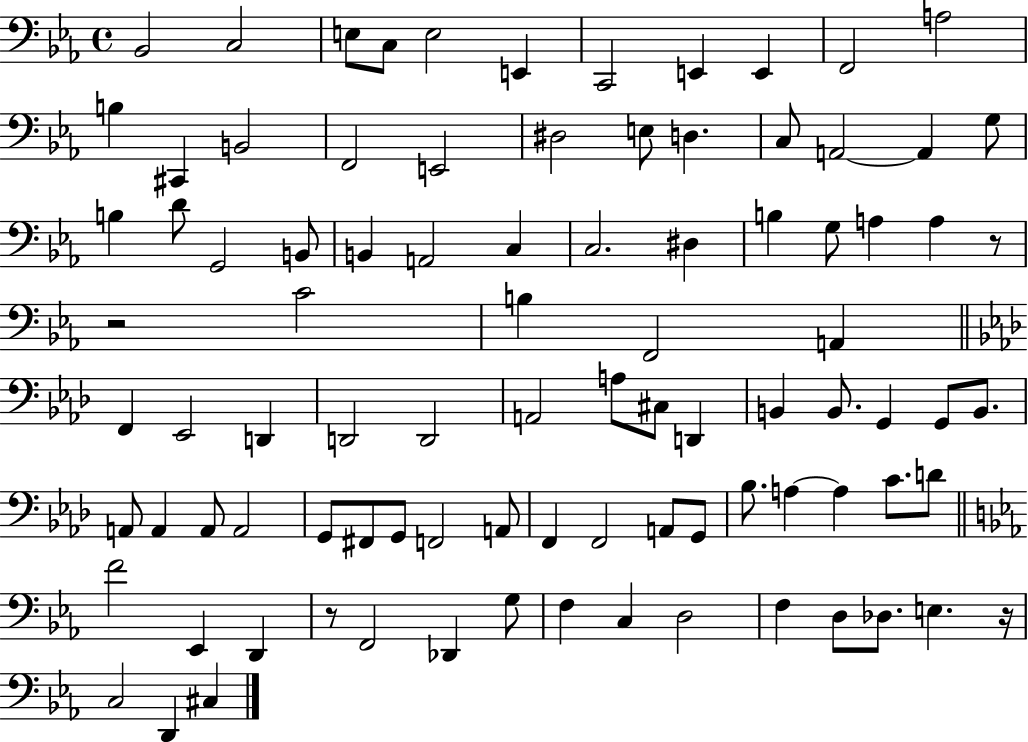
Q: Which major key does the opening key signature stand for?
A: Eb major